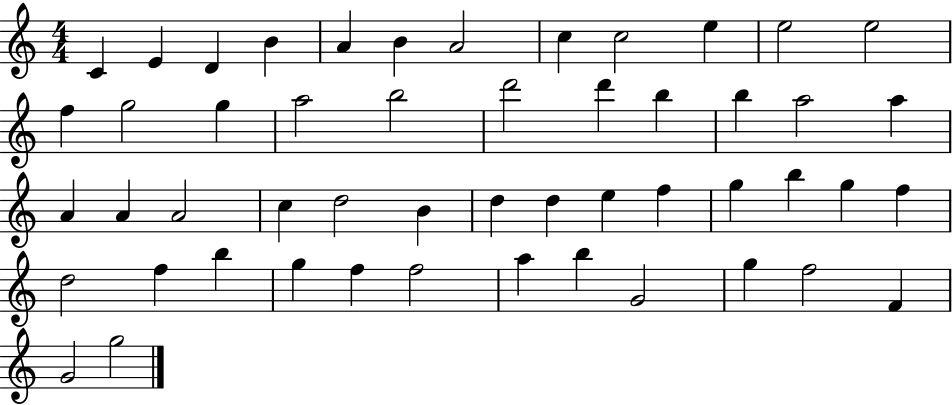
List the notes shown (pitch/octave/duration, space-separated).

C4/q E4/q D4/q B4/q A4/q B4/q A4/h C5/q C5/h E5/q E5/h E5/h F5/q G5/h G5/q A5/h B5/h D6/h D6/q B5/q B5/q A5/h A5/q A4/q A4/q A4/h C5/q D5/h B4/q D5/q D5/q E5/q F5/q G5/q B5/q G5/q F5/q D5/h F5/q B5/q G5/q F5/q F5/h A5/q B5/q G4/h G5/q F5/h F4/q G4/h G5/h